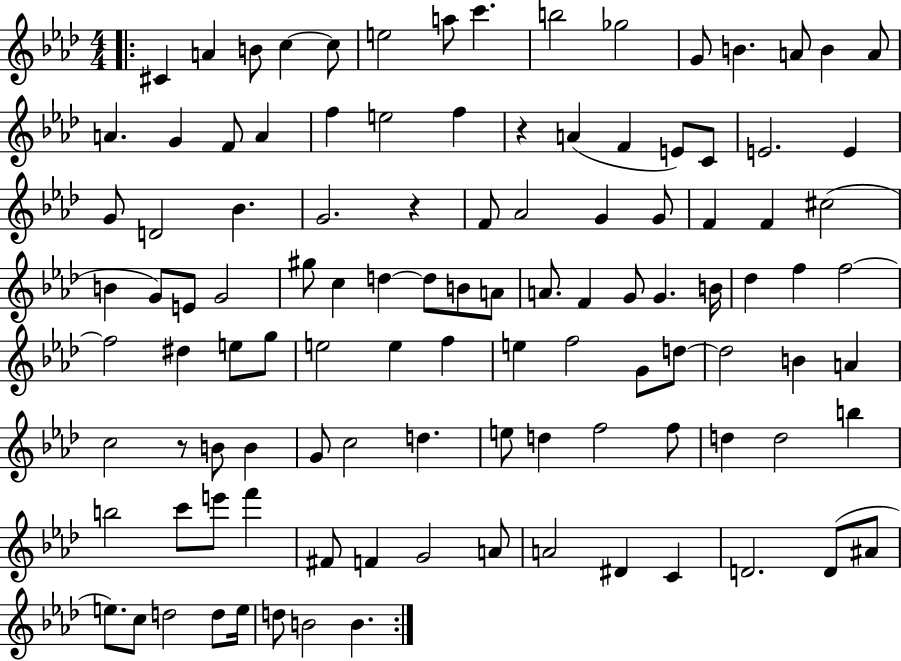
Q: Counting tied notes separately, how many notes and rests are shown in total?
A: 109